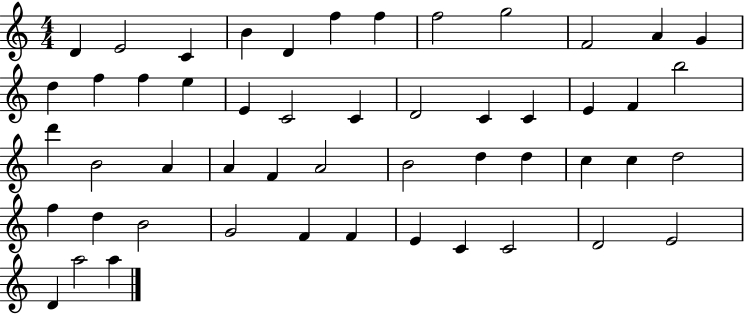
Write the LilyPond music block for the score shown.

{
  \clef treble
  \numericTimeSignature
  \time 4/4
  \key c \major
  d'4 e'2 c'4 | b'4 d'4 f''4 f''4 | f''2 g''2 | f'2 a'4 g'4 | \break d''4 f''4 f''4 e''4 | e'4 c'2 c'4 | d'2 c'4 c'4 | e'4 f'4 b''2 | \break d'''4 b'2 a'4 | a'4 f'4 a'2 | b'2 d''4 d''4 | c''4 c''4 d''2 | \break f''4 d''4 b'2 | g'2 f'4 f'4 | e'4 c'4 c'2 | d'2 e'2 | \break d'4 a''2 a''4 | \bar "|."
}